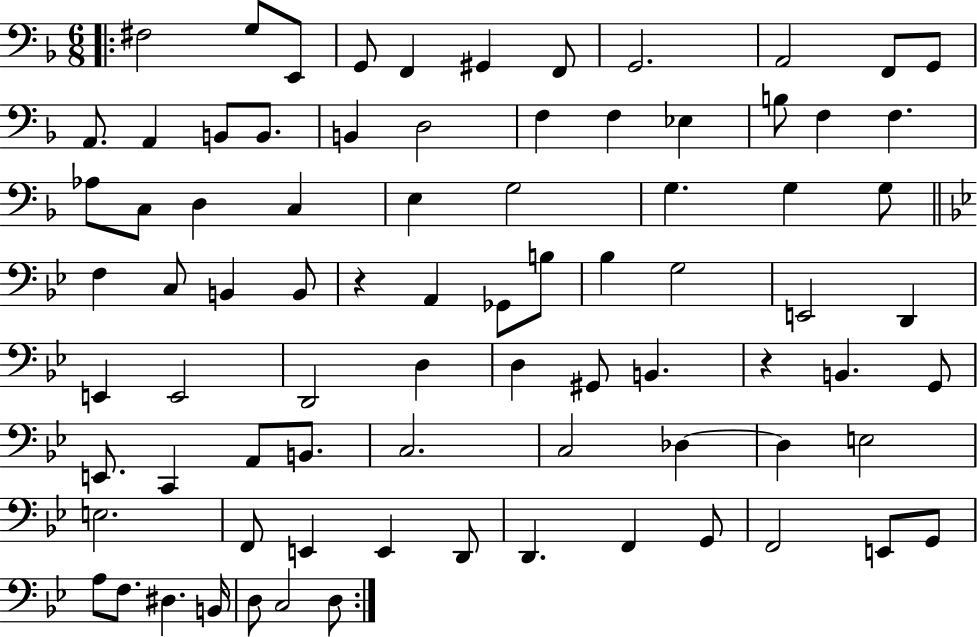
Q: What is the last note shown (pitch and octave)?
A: D3